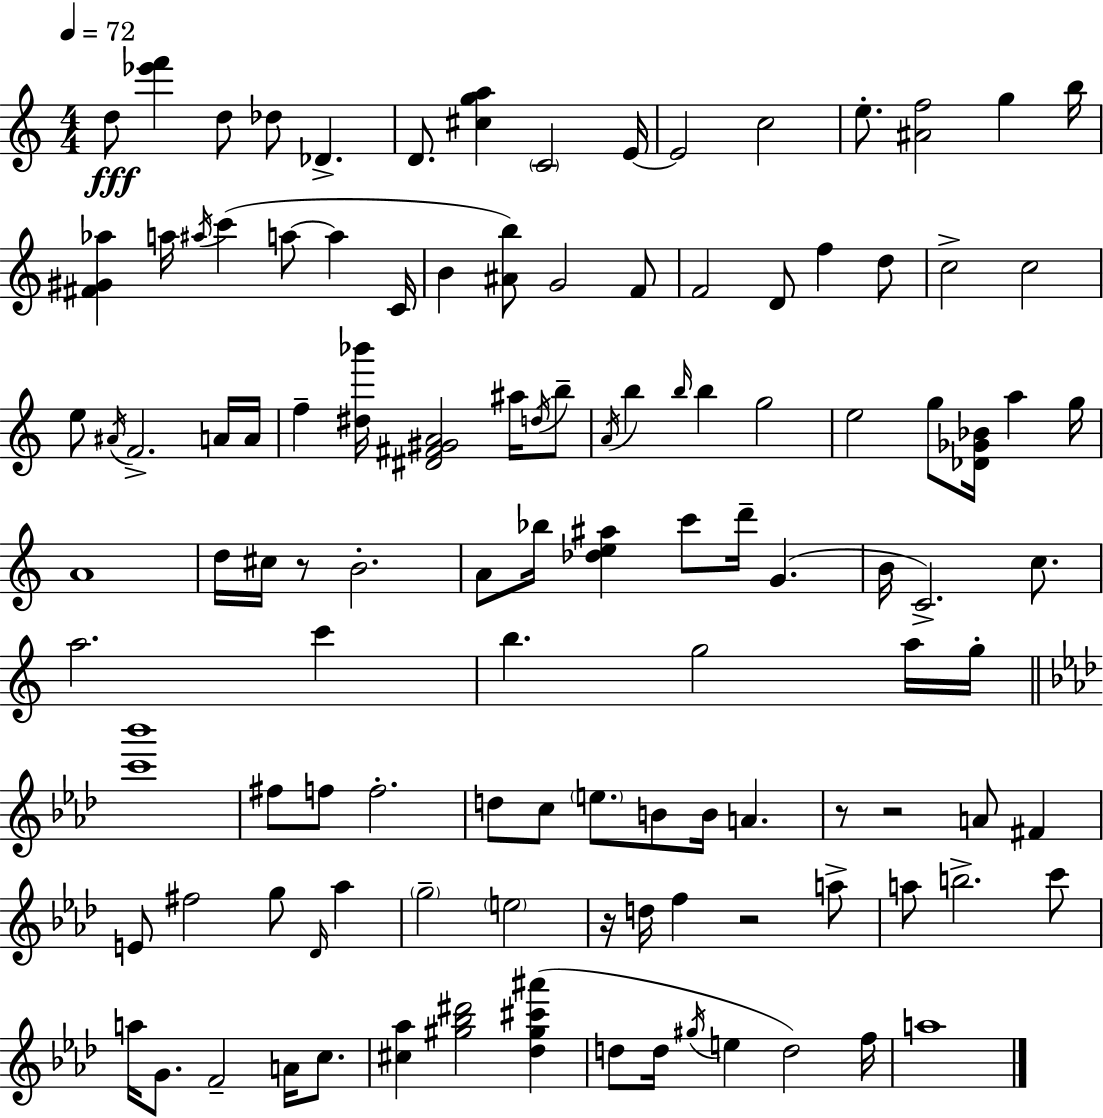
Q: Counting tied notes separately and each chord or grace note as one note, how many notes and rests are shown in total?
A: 117